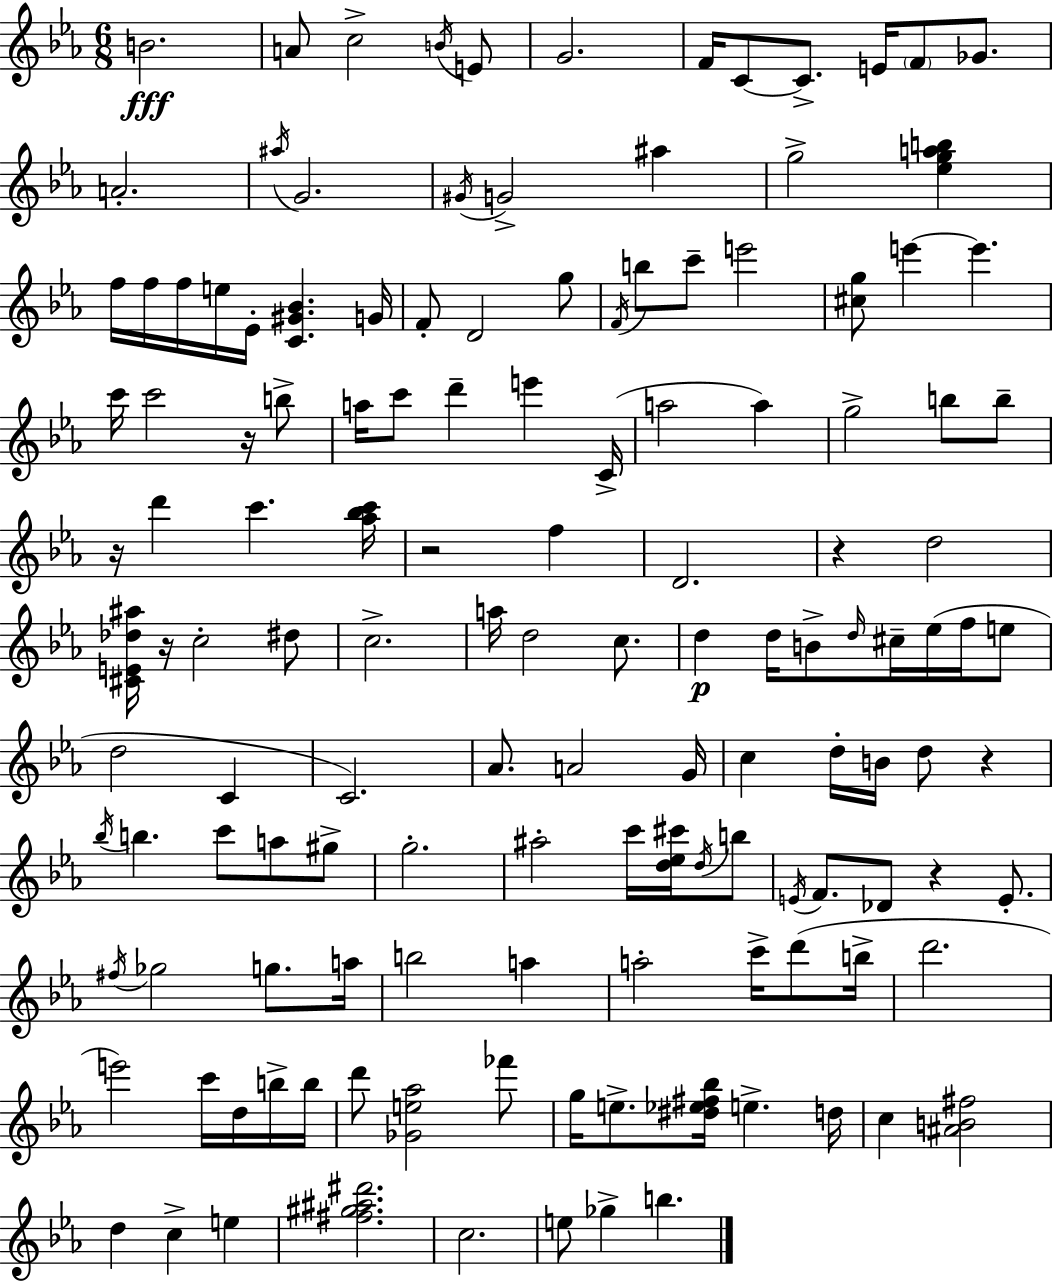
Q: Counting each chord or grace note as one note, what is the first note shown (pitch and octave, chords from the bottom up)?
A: B4